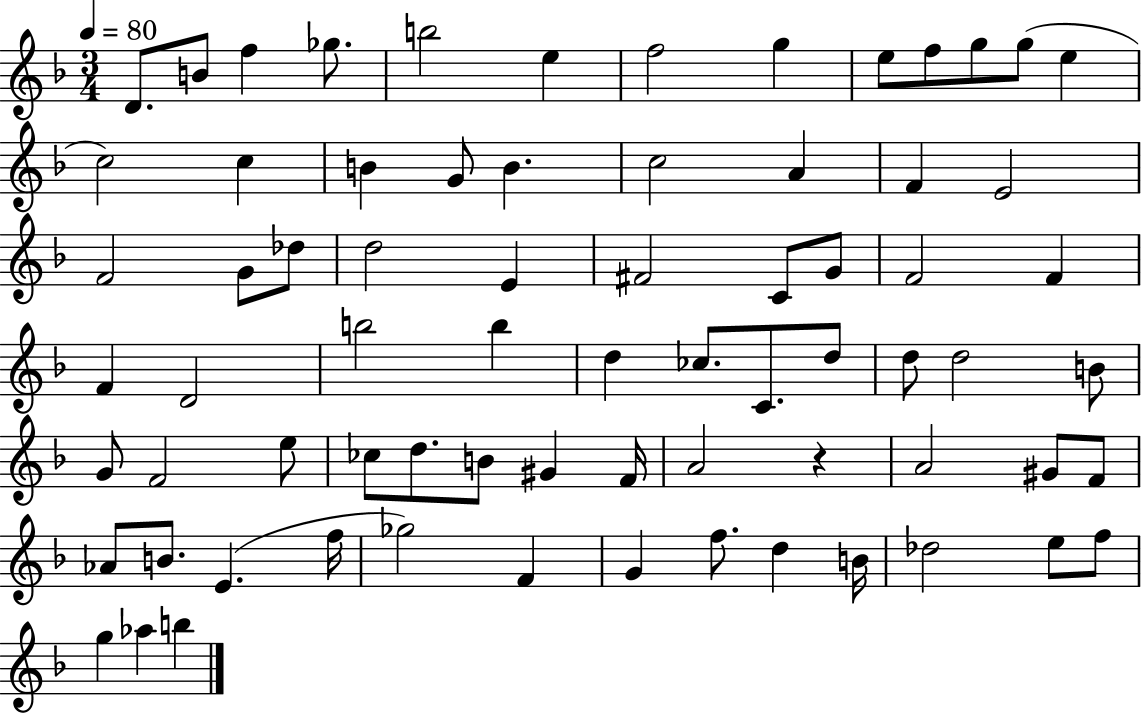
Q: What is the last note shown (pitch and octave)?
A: B5